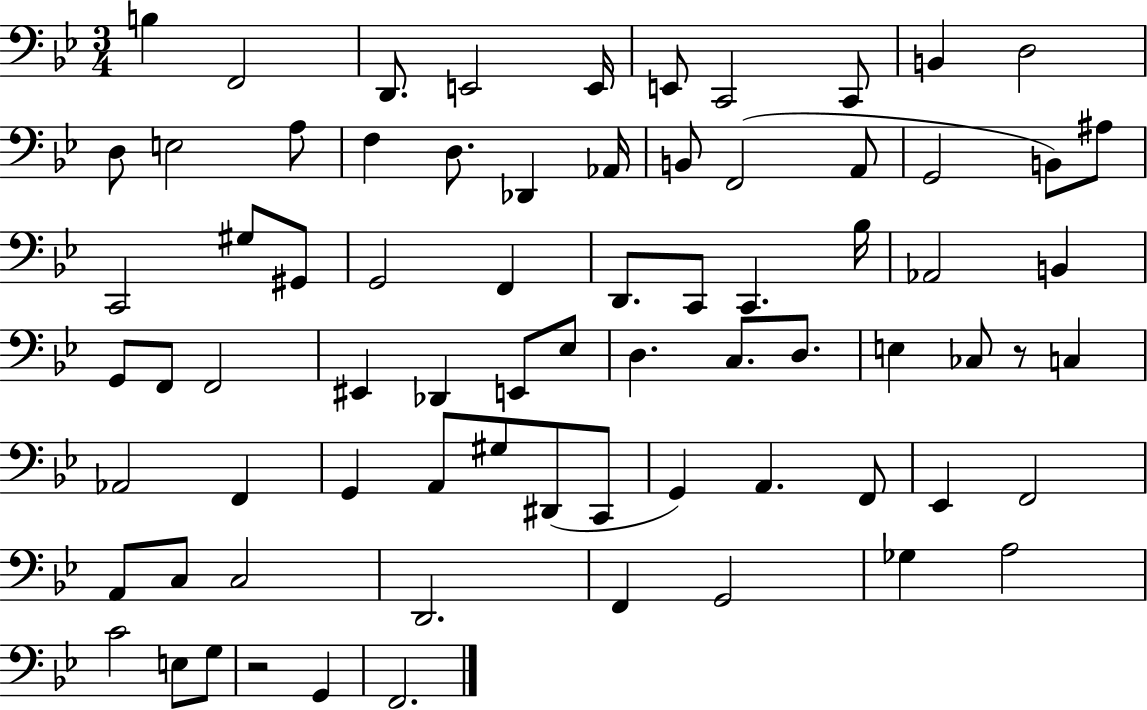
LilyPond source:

{
  \clef bass
  \numericTimeSignature
  \time 3/4
  \key bes \major
  b4 f,2 | d,8. e,2 e,16 | e,8 c,2 c,8 | b,4 d2 | \break d8 e2 a8 | f4 d8. des,4 aes,16 | b,8 f,2( a,8 | g,2 b,8) ais8 | \break c,2 gis8 gis,8 | g,2 f,4 | d,8. c,8 c,4. bes16 | aes,2 b,4 | \break g,8 f,8 f,2 | eis,4 des,4 e,8 ees8 | d4. c8. d8. | e4 ces8 r8 c4 | \break aes,2 f,4 | g,4 a,8 gis8 dis,8( c,8 | g,4) a,4. f,8 | ees,4 f,2 | \break a,8 c8 c2 | d,2. | f,4 g,2 | ges4 a2 | \break c'2 e8 g8 | r2 g,4 | f,2. | \bar "|."
}